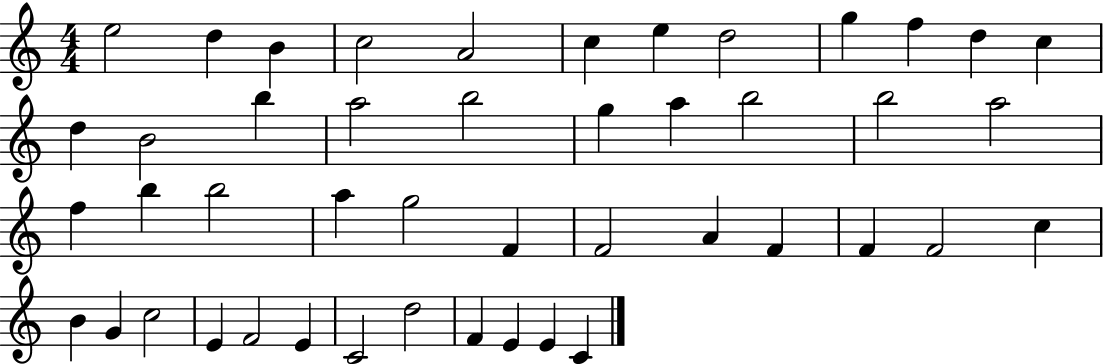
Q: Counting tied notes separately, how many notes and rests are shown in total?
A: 46